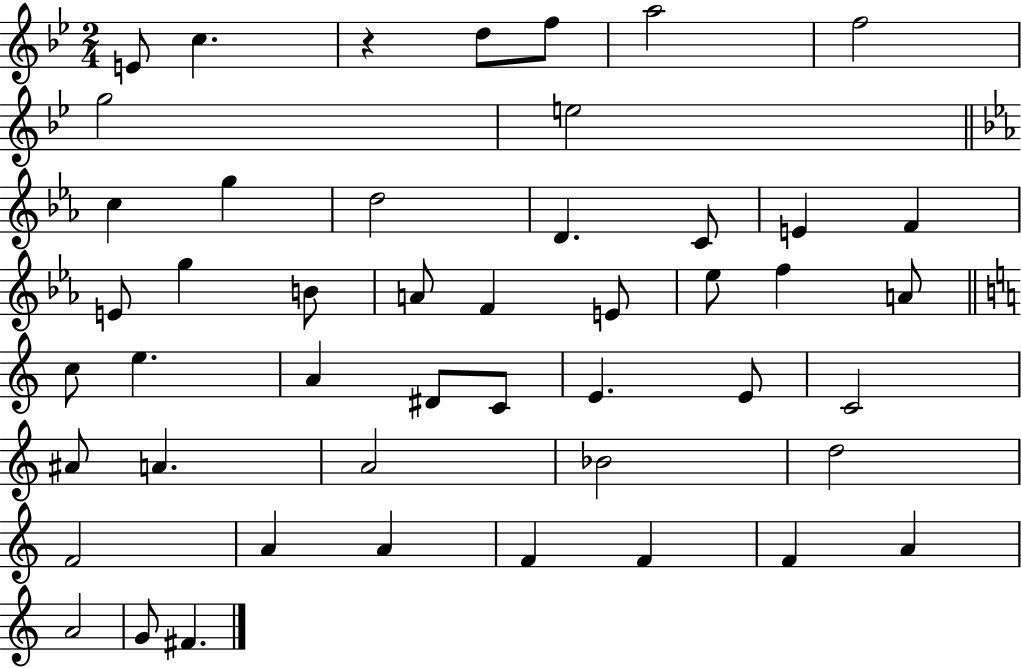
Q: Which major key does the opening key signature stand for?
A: Bb major